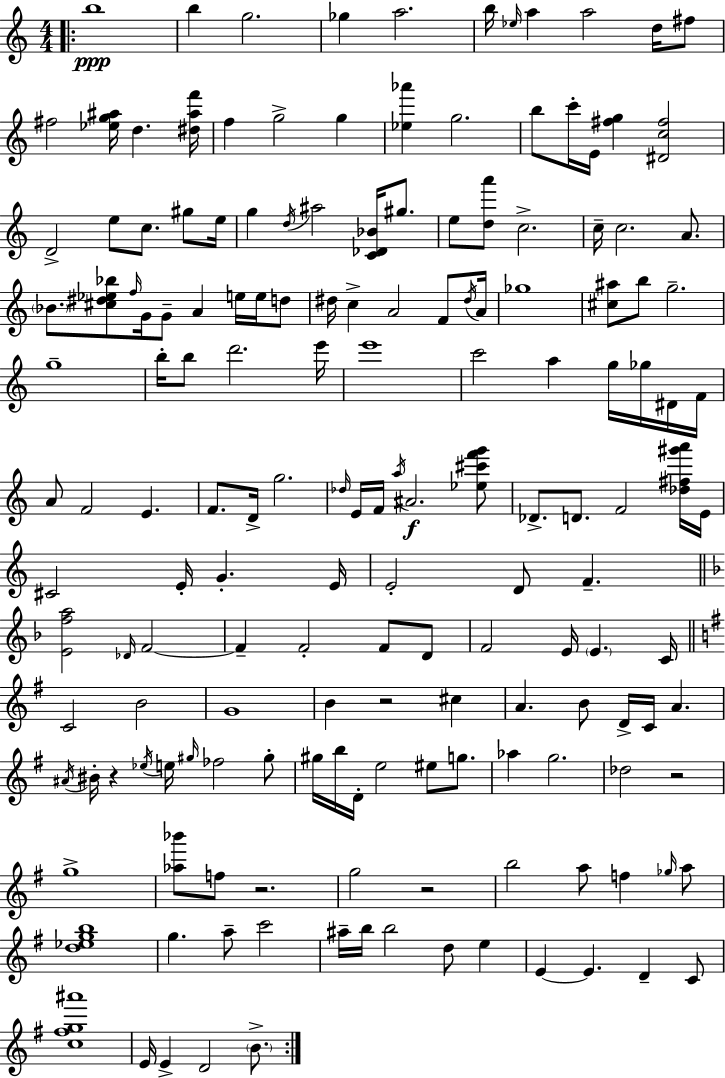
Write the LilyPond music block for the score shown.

{
  \clef treble
  \numericTimeSignature
  \time 4/4
  \key c \major
  \repeat volta 2 { \bar ".|:" b''1\ppp | b''4 g''2. | ges''4 a''2. | b''16 \grace { ees''16 } a''4 a''2 d''16 fis''8 | \break fis''2 <ees'' g'' ais''>16 d''4. <dis'' ais'' f'''>16 | f''4 g''2-> g''4 | <ees'' aes'''>4 g''2. | b''8 c'''16-. e'16 <fis'' g''>4 <dis' c'' fis''>2 | \break d'2-> e''8 c''8. gis''8 e''16 | g''4 \acciaccatura { d''16 } ais''2 <c' des' bes'>16 gis''8. | e''8 <d'' a'''>8 c''2.-> | c''16-- c''2. a'8. | \break \parenthesize bes'8. <cis'' dis'' ees'' bes''>8 \grace { f''16 } g'16 g'8-- a'4 e''16 e''16 d''8 | dis''16 c''4-> a'2 f'8 \acciaccatura { dis''16 } a'16 | ges''1 | <cis'' ais''>8 b''8 g''2.-- | \break g''1-- | b''16-. b''8 d'''2. e'''16 | e'''1 | c'''2 a''4 g''16 ges''16 dis'16 f'16 | \break a'8 f'2 e'4. | f'8. d'16-> g''2. | \grace { des''16 } e'16 f'16 \acciaccatura { a''16 } ais'2.\f <ees'' cis''' f''' g'''>8 | des'8.-> d'8. f'2 <des'' fis'' gis''' a'''>16 e'16 | \break cis'2 e'16-. g'4.-. e'16 | e'2-. d'8 f'4.-- | \bar "||" \break \key f \major <e' f'' a''>2 \grace { des'16 } f'2~ | f'4-- f'2-. f'8 d'8 | f'2 e'16 \parenthesize e'4. c'16 | \bar "||" \break \key g \major c'2 b'2 | g'1 | b'4 r2 cis''4 | a'4. b'8 d'16-> c'16 a'4. | \break \acciaccatura { ais'16 } bis'16-. r4 \acciaccatura { ees''16 } e''16 \grace { gis''16 } fes''2 gis''8-. | gis''16 b''16 d'16-. e''2 eis''8 g''8. | aes''4 g''2. | des''2 r2 | \break g''1-> | <aes'' bes'''>8 f''8 r2. | g''2 r2 | b''2 a''8 f''4 \grace { ges''16 } a''8 | \break <d'' ees'' g'' b''>1 | g''4. a''8-- c'''2 | ais''16-- b''16 b''2 d''8 e''4 | e'4~ e'4. d'4-- c'8 | \break <c'' fis'' g'' ais'''>1 | e'16 e'4-> d'2 \parenthesize b'8.-> | }
}